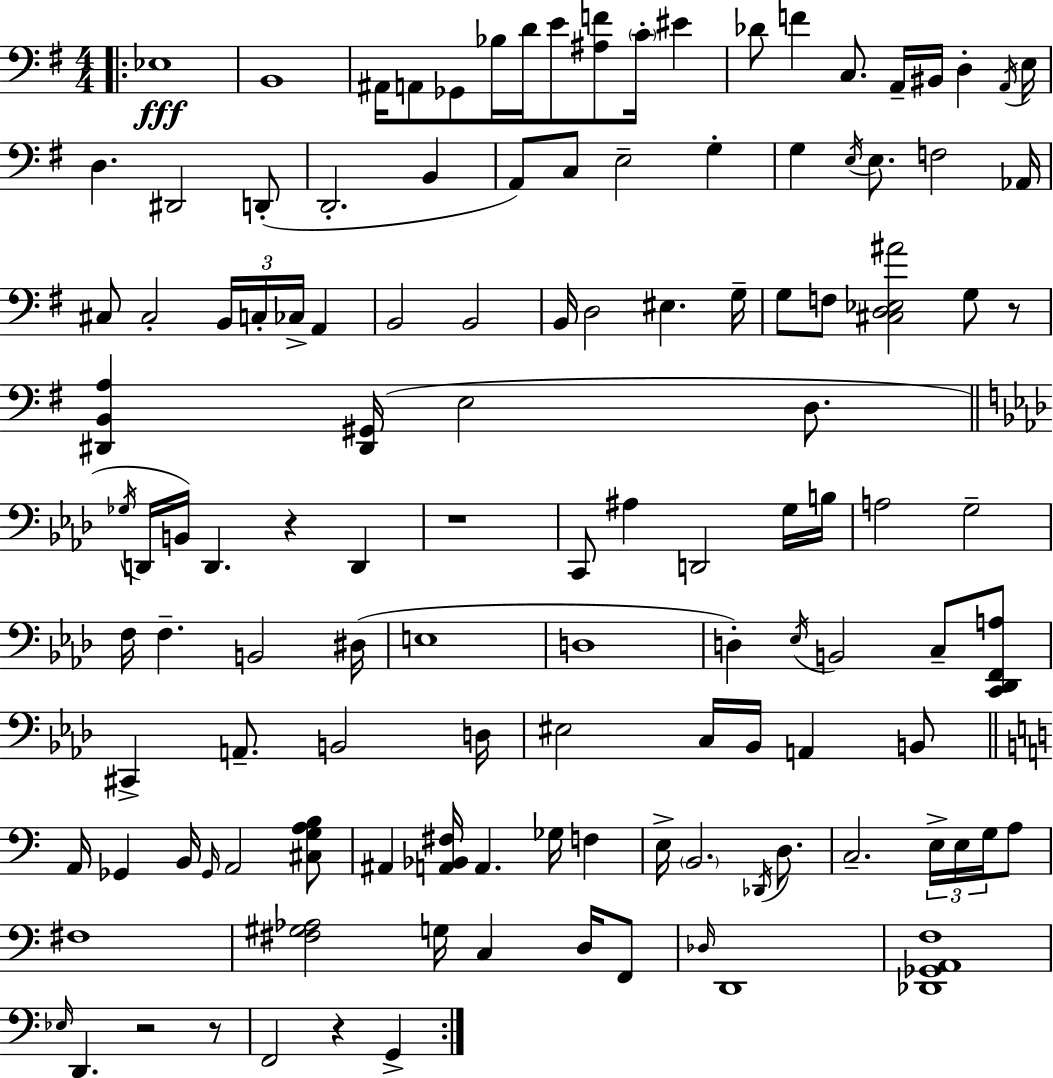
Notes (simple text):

Eb3/w B2/w A#2/s A2/e Gb2/e Bb3/s D4/s E4/e [A#3,F4]/e C4/s E#4/q Db4/e F4/q C3/e. A2/s B#2/s D3/q {A2/s} E3/s D3/q. D#2/h D2/e D2/h. B2/q A2/e C3/e E3/h G3/q G3/q {E3/s} E3/e. F3/h Ab2/s C#3/e C#3/h 3(B2/s C3/s Cb3/s) A2/q B2/h B2/h B2/s D3/h E#3/q. G3/s G3/e F3/e [C#3,D3,Eb3,A#4]/h G3/e R/e [D#2,B2,A3]/q [D#2,G#2]/s E3/h D3/e. {Gb3/s} D2/s B2/s D2/q. R/q D2/q R/w C2/e A#3/q D2/h G3/s B3/s A3/h G3/h F3/s F3/q. B2/h D#3/s E3/w D3/w D3/q {Eb3/s} B2/h C3/e [C2,Db2,F2,A3]/e C#2/q A2/e. B2/h D3/s E#3/h C3/s Bb2/s A2/q B2/e A2/s Gb2/q B2/s {Gb2/s} A2/h [C#3,G3,A3,B3]/e A#2/q [A2,Bb2,F#3]/s A2/q. Gb3/s F3/q E3/s B2/h. {Db2/s} D3/e. C3/h. 3(E3/s E3/s G3/s) A3/e F#3/w [F#3,G#3,Ab3]/h G3/s C3/q D3/s F2/e {Db3/s} D2/w [Db2,Gb2,A2,F3]/w {Eb3/s} D2/q. R/h R/e F2/h R/q G2/q